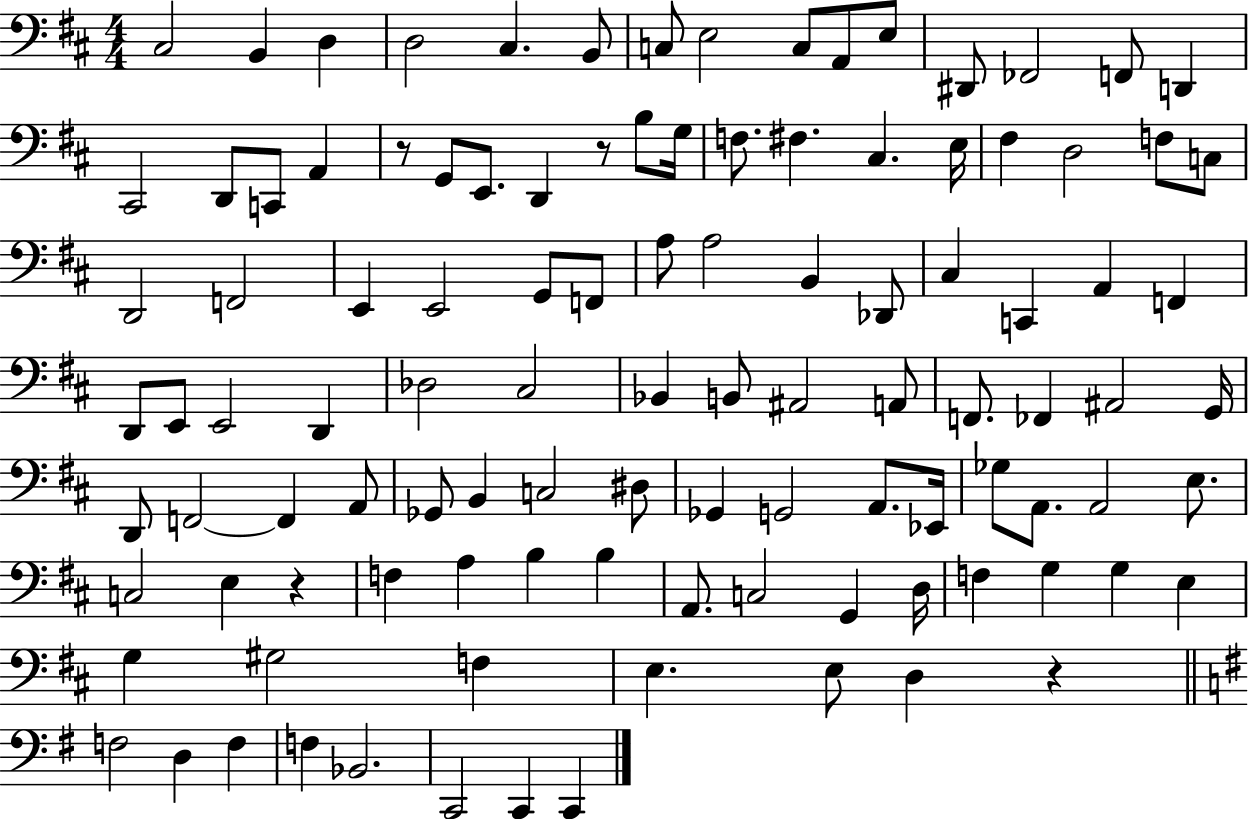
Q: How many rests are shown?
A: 4